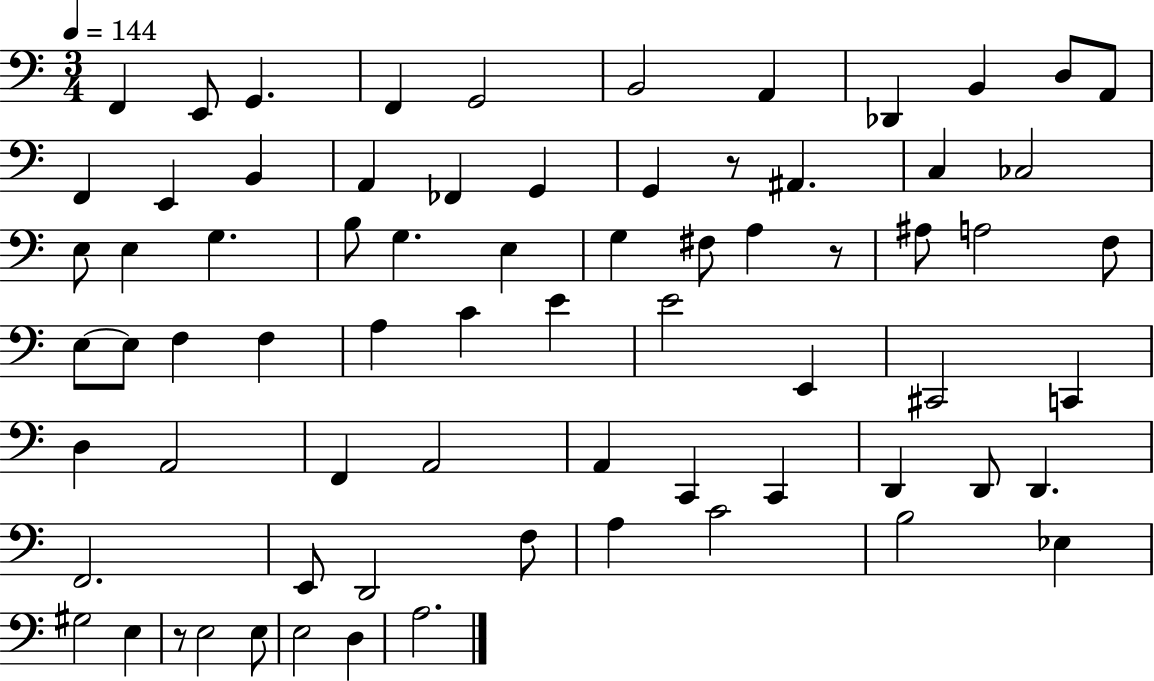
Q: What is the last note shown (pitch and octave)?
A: A3